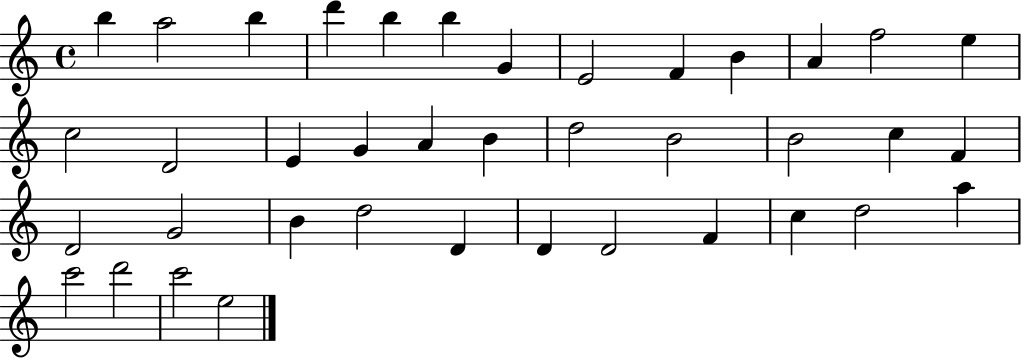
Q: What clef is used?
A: treble